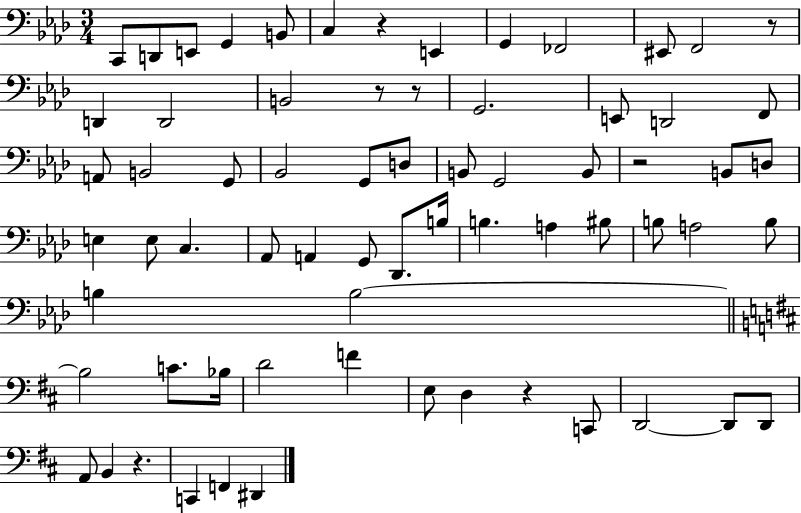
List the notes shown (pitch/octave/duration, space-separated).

C2/e D2/e E2/e G2/q B2/e C3/q R/q E2/q G2/q Fb2/h E#2/e F2/h R/e D2/q D2/h B2/h R/e R/e G2/h. E2/e D2/h F2/e A2/e B2/h G2/e Bb2/h G2/e D3/e B2/e G2/h B2/e R/h B2/e D3/e E3/q E3/e C3/q. Ab2/e A2/q G2/e Db2/e. B3/s B3/q. A3/q B#3/e B3/e A3/h B3/e B3/q B3/h B3/h C4/e. Bb3/s D4/h F4/q E3/e D3/q R/q C2/e D2/h D2/e D2/e A2/e B2/q R/q. C2/q F2/q D#2/q